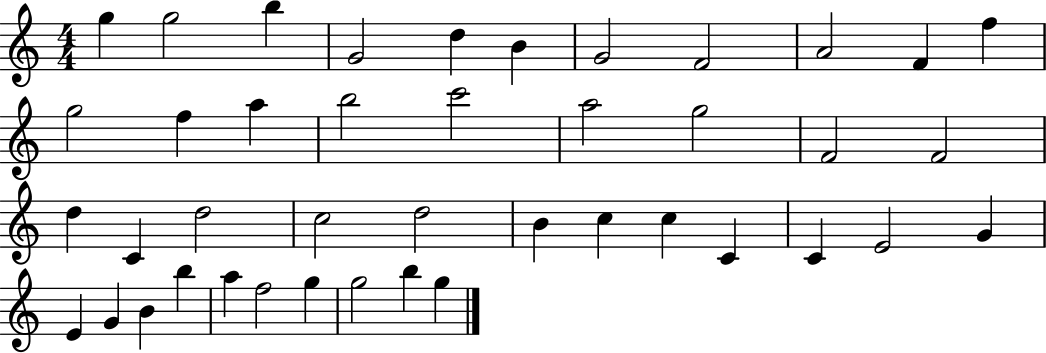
G5/q G5/h B5/q G4/h D5/q B4/q G4/h F4/h A4/h F4/q F5/q G5/h F5/q A5/q B5/h C6/h A5/h G5/h F4/h F4/h D5/q C4/q D5/h C5/h D5/h B4/q C5/q C5/q C4/q C4/q E4/h G4/q E4/q G4/q B4/q B5/q A5/q F5/h G5/q G5/h B5/q G5/q